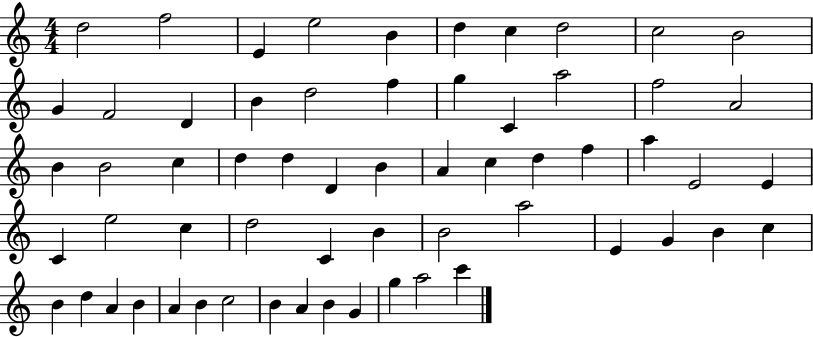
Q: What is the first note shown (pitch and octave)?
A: D5